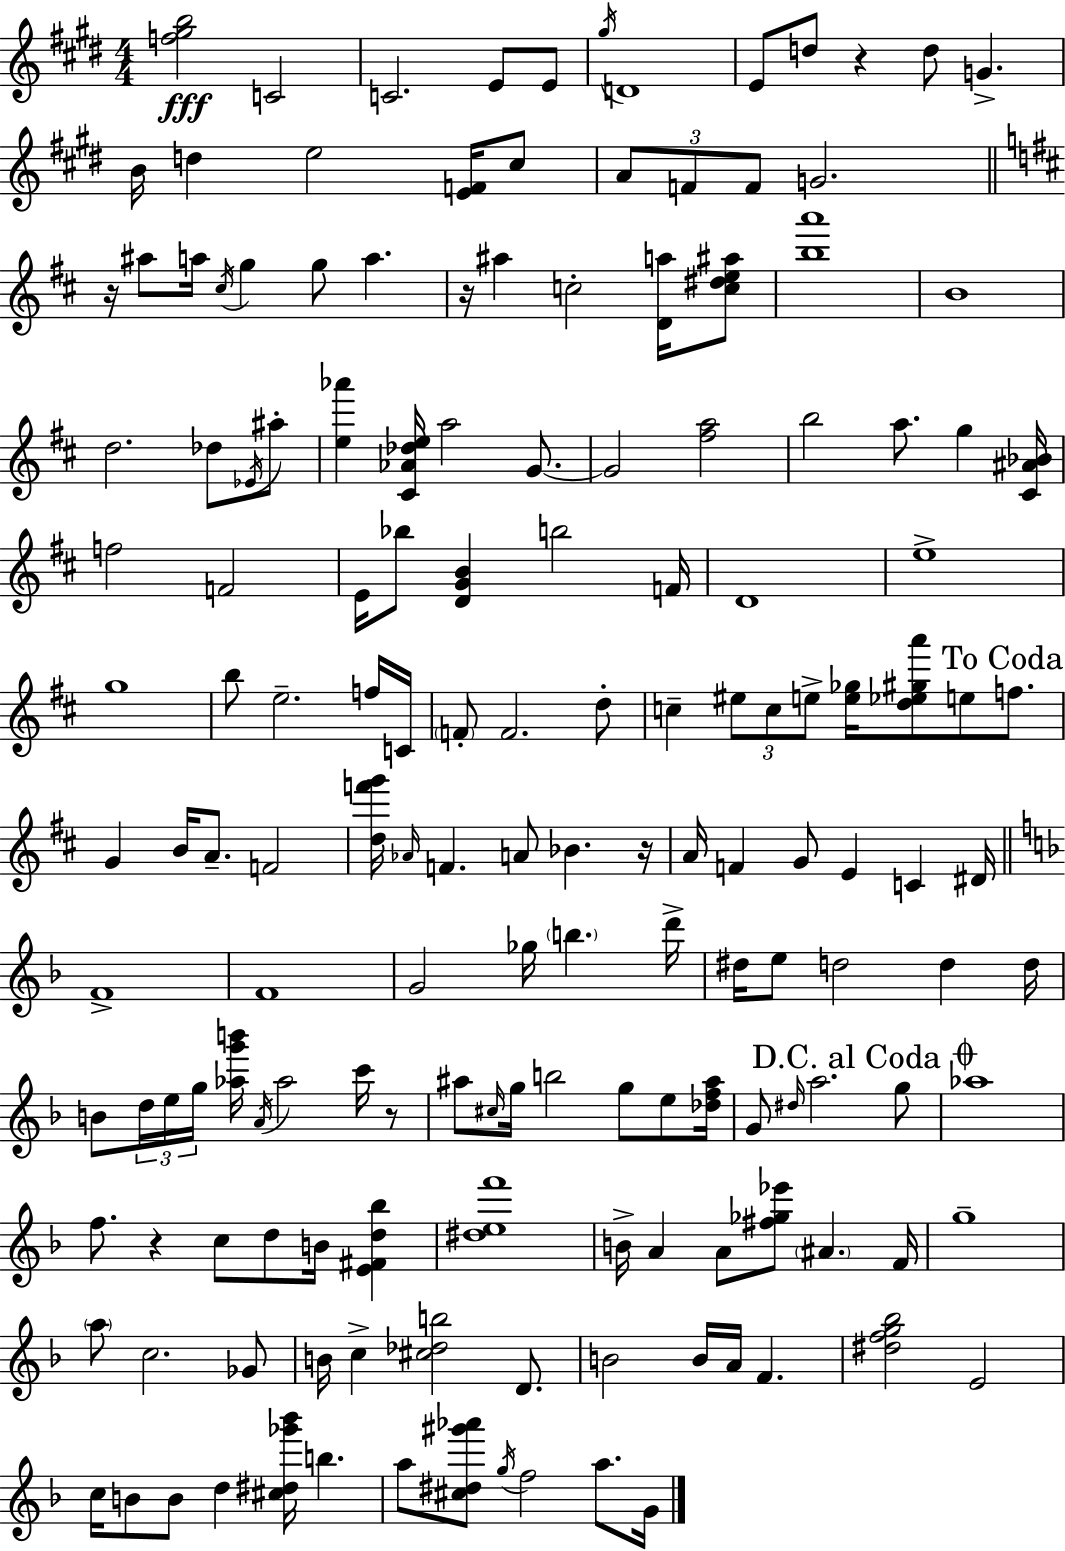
[F5,G#5,B5]/h C4/h C4/h. E4/e E4/e {G#5/s} D4/w E4/e D5/e R/q D5/e G4/q. B4/s D5/q E5/h [E4,F4]/s C#5/e 3(A4/e F4/e F4/e) G4/h. R/s A#5/e A5/s {C#5/s} G5/q G5/e A5/q. R/s A#5/q C5/h [D4,A5]/s [C5,D#5,E5,A#5]/e [B5,A6]/w B4/w D5/h. Db5/e {Eb4/s} A#5/e [E5,Ab6]/q [C#4,Ab4,Db5,E5]/s A5/h G4/e. G4/h [F#5,A5]/h B5/h A5/e. G5/q [C#4,A#4,Bb4]/s F5/h F4/h E4/s Bb5/e [D4,G4,B4]/q B5/h F4/s D4/w E5/w G5/w B5/e E5/h. F5/s C4/s F4/e F4/h. D5/e C5/q 3(E#5/e C5/e E5/e) [E5,Gb5]/s [D5,Eb5,G#5,A6]/e E5/e F5/e. G4/q B4/s A4/e. F4/h [D5,F6,G6]/s {Ab4/s} F4/q. A4/e Bb4/q. R/s A4/s F4/q G4/e E4/q C4/q D#4/s F4/w F4/w G4/h Gb5/s B5/q. D6/s D#5/s E5/e D5/h D5/q D5/s B4/e 3(D5/s E5/s G5/s) [Ab5,G6,B6]/s {A4/s} Ab5/h C6/s R/e A#5/e {C#5/s} G5/s B5/h G5/e E5/e [Db5,F5,A#5]/s G4/e {D#5/s} A5/h. G5/e Ab5/w F5/e. R/q C5/e D5/e B4/s [E4,F#4,D5,Bb5]/q [D#5,E5,F6]/w B4/s A4/q A4/e [F#5,Gb5,Eb6]/e A#4/q. F4/s G5/w A5/e C5/h. Gb4/e B4/s C5/q [C#5,Db5,B5]/h D4/e. B4/h B4/s A4/s F4/q. [D#5,F5,G5,Bb5]/h E4/h C5/s B4/e B4/e D5/q [C#5,D#5,Gb6,Bb6]/s B5/q. A5/e [C#5,D#5,G#6,Ab6]/e {G5/s} F5/h A5/e. G4/s